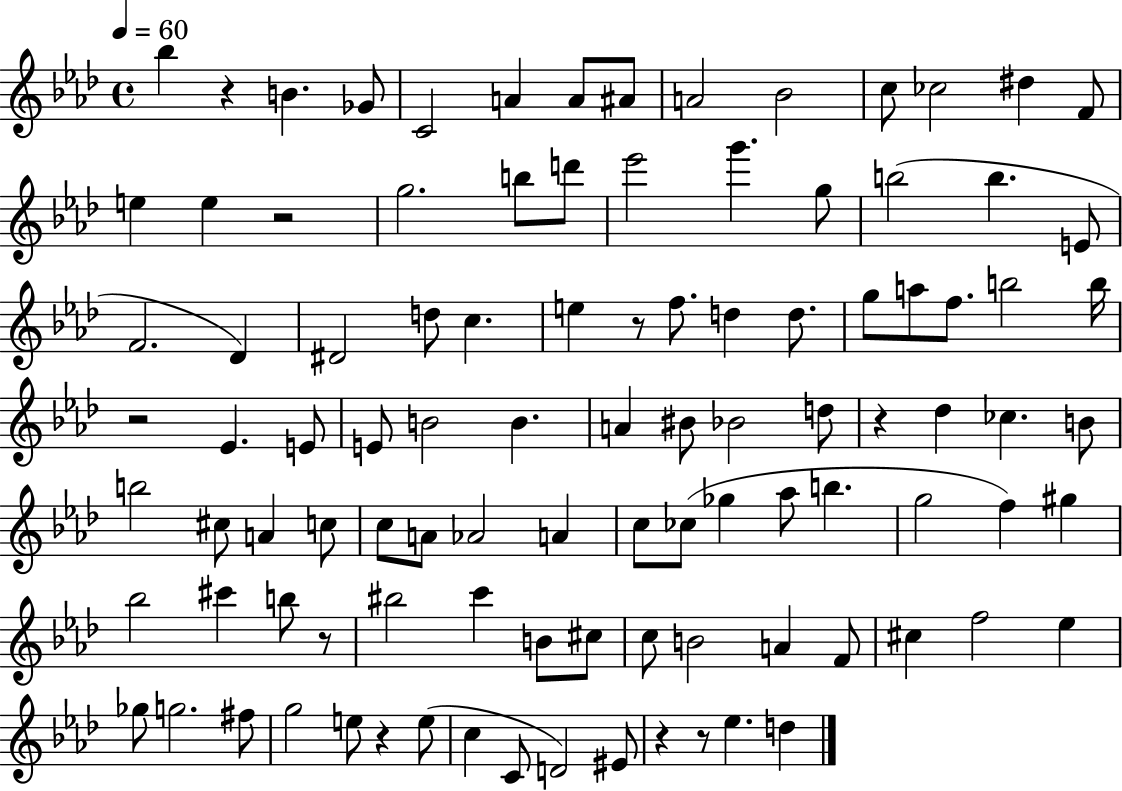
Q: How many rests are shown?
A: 9